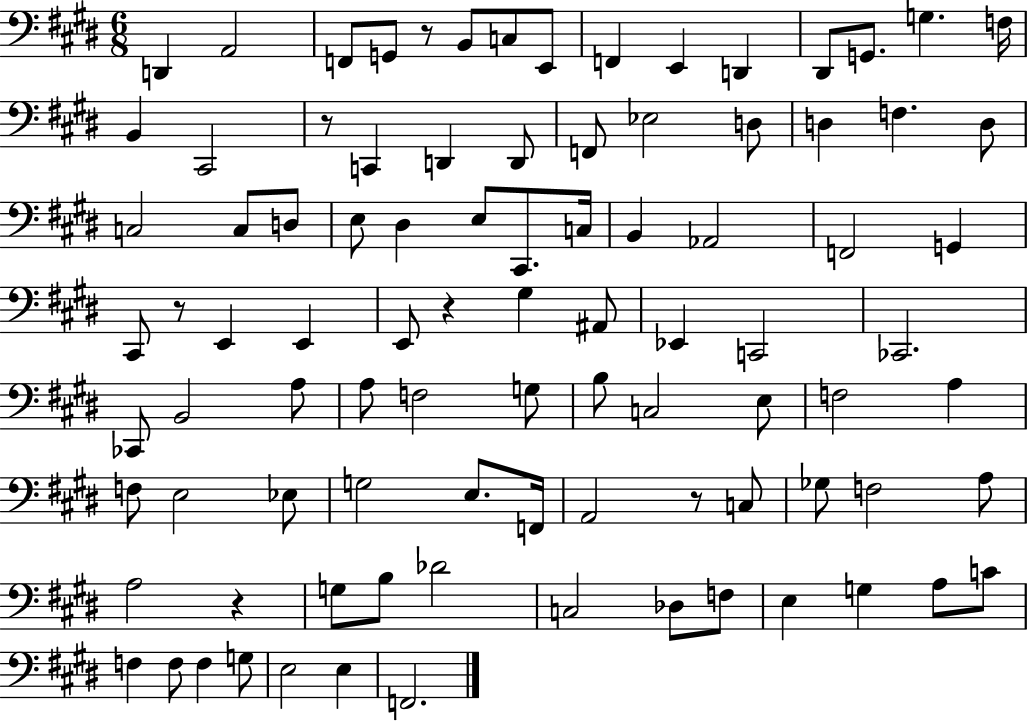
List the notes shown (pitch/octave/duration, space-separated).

D2/q A2/h F2/e G2/e R/e B2/e C3/e E2/e F2/q E2/q D2/q D#2/e G2/e. G3/q. F3/s B2/q C#2/h R/e C2/q D2/q D2/e F2/e Eb3/h D3/e D3/q F3/q. D3/e C3/h C3/e D3/e E3/e D#3/q E3/e C#2/e. C3/s B2/q Ab2/h F2/h G2/q C#2/e R/e E2/q E2/q E2/e R/q G#3/q A#2/e Eb2/q C2/h Cb2/h. Cb2/e B2/h A3/e A3/e F3/h G3/e B3/e C3/h E3/e F3/h A3/q F3/e E3/h Eb3/e G3/h E3/e. F2/s A2/h R/e C3/e Gb3/e F3/h A3/e A3/h R/q G3/e B3/e Db4/h C3/h Db3/e F3/e E3/q G3/q A3/e C4/e F3/q F3/e F3/q G3/e E3/h E3/q F2/h.